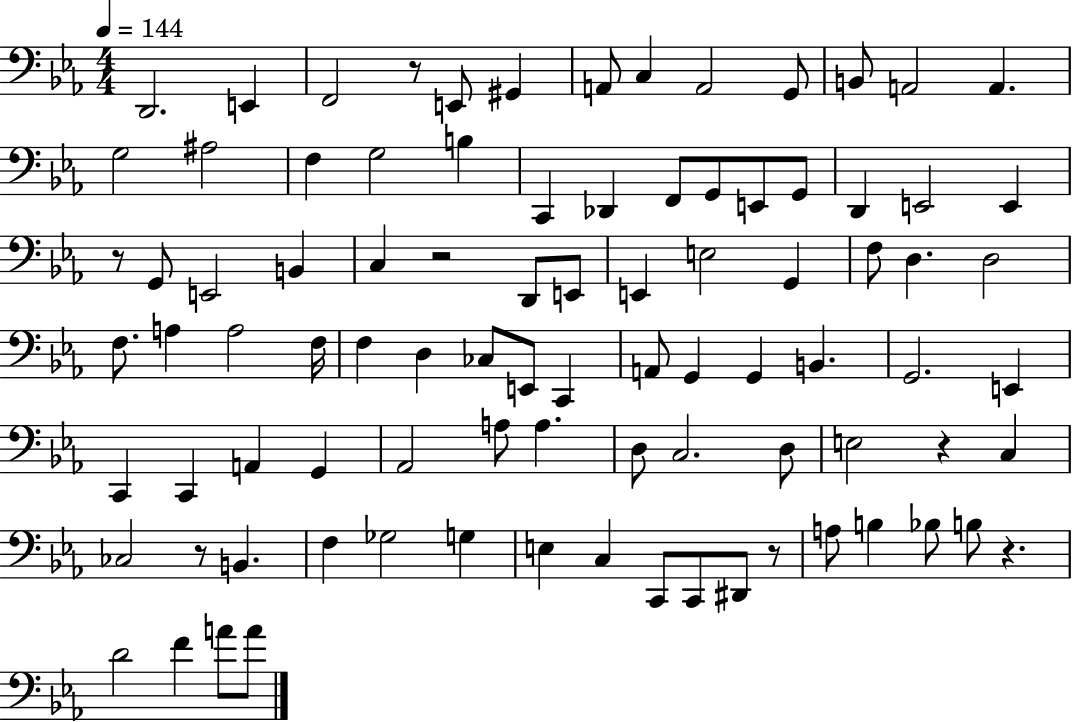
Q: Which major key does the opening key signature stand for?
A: Eb major